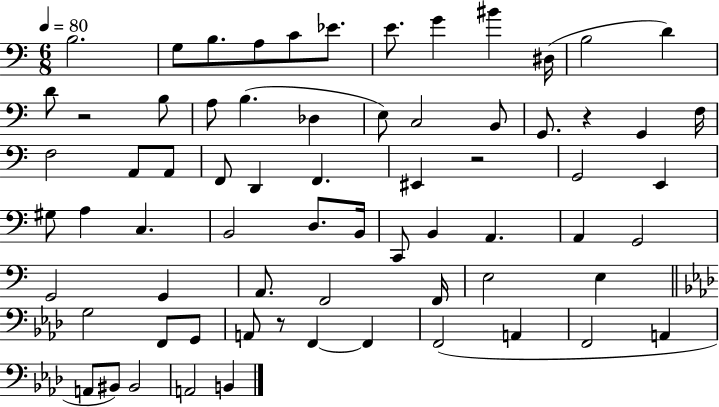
B3/h. G3/e B3/e. A3/e C4/e Eb4/e. E4/e. G4/q B#4/q D#3/s B3/h D4/q D4/e R/h B3/e A3/e B3/q. Db3/q E3/e C3/h B2/e G2/e. R/q G2/q F3/s F3/h A2/e A2/e F2/e D2/q F2/q. E#2/q R/h G2/h E2/q G#3/e A3/q C3/q. B2/h D3/e. B2/s C2/e B2/q A2/q. A2/q G2/h G2/h G2/q A2/e. F2/h F2/s E3/h E3/q G3/h F2/e G2/e A2/e R/e F2/q F2/q F2/h A2/q F2/h A2/q A2/e B#2/e B#2/h A2/h B2/q